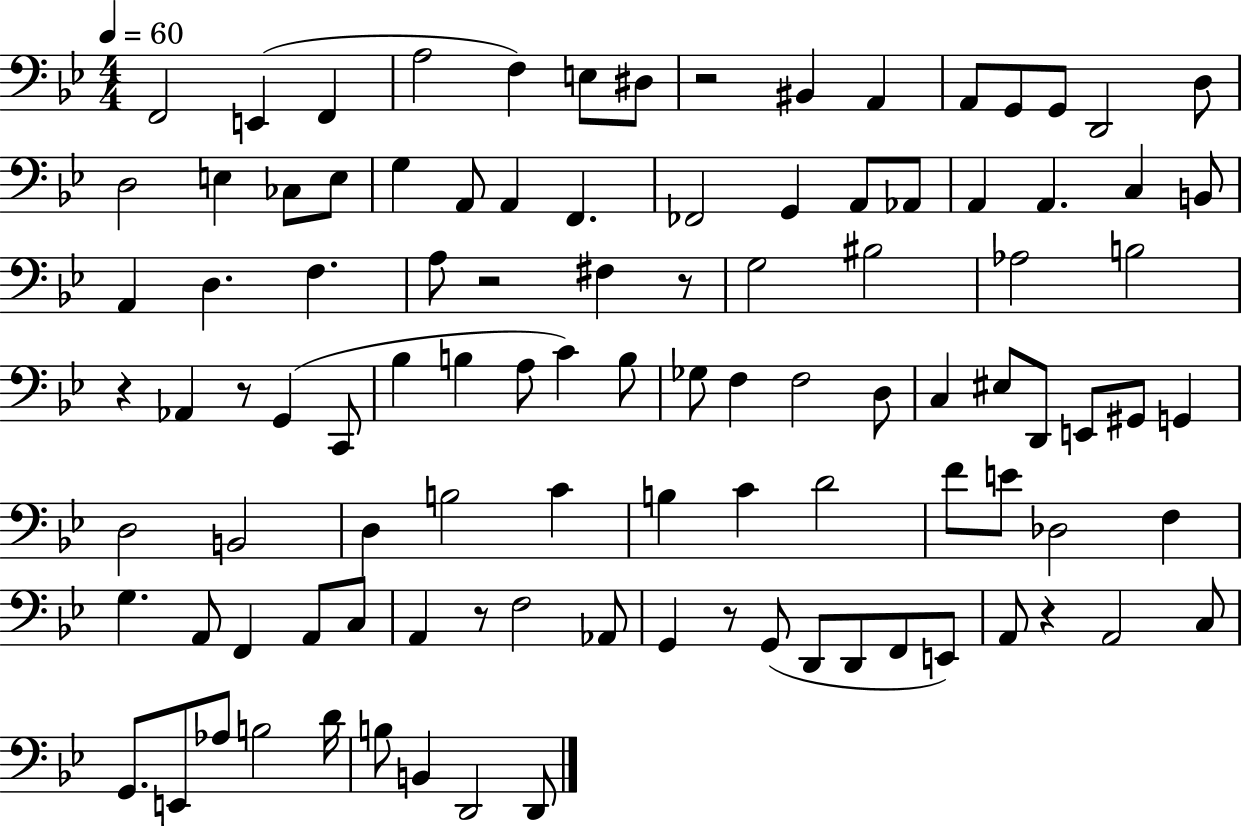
F2/h E2/q F2/q A3/h F3/q E3/e D#3/e R/h B#2/q A2/q A2/e G2/e G2/e D2/h D3/e D3/h E3/q Cb3/e E3/e G3/q A2/e A2/q F2/q. Fb2/h G2/q A2/e Ab2/e A2/q A2/q. C3/q B2/e A2/q D3/q. F3/q. A3/e R/h F#3/q R/e G3/h B#3/h Ab3/h B3/h R/q Ab2/q R/e G2/q C2/e Bb3/q B3/q A3/e C4/q B3/e Gb3/e F3/q F3/h D3/e C3/q E#3/e D2/e E2/e G#2/e G2/q D3/h B2/h D3/q B3/h C4/q B3/q C4/q D4/h F4/e E4/e Db3/h F3/q G3/q. A2/e F2/q A2/e C3/e A2/q R/e F3/h Ab2/e G2/q R/e G2/e D2/e D2/e F2/e E2/e A2/e R/q A2/h C3/e G2/e. E2/e Ab3/e B3/h D4/s B3/e B2/q D2/h D2/e